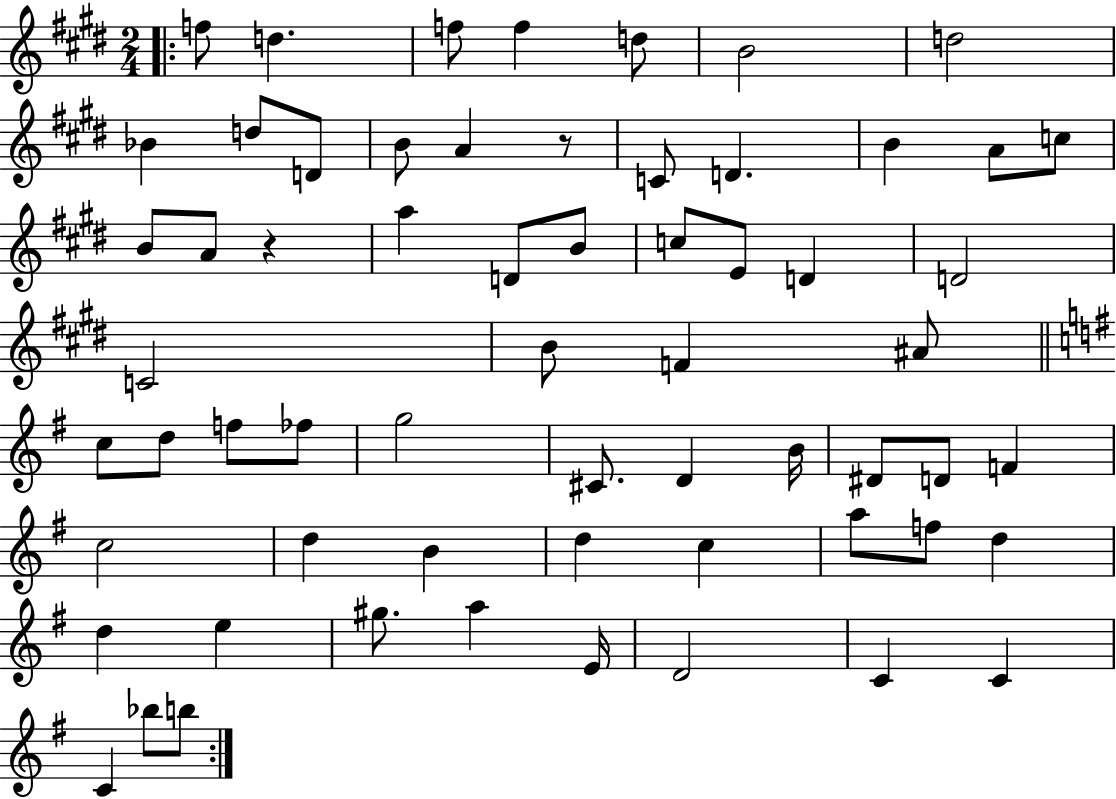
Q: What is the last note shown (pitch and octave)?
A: B5